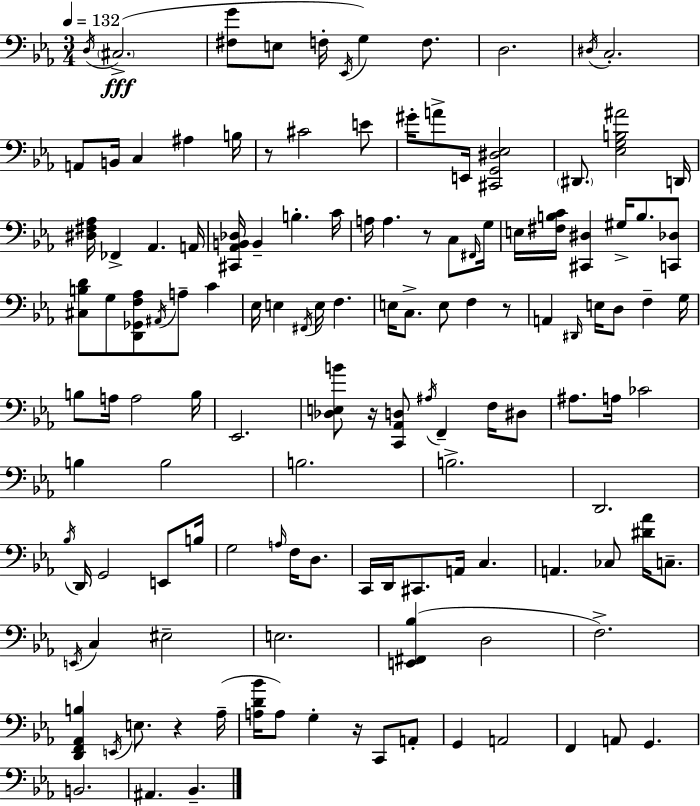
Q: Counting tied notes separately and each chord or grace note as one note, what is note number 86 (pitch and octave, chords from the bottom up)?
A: D2